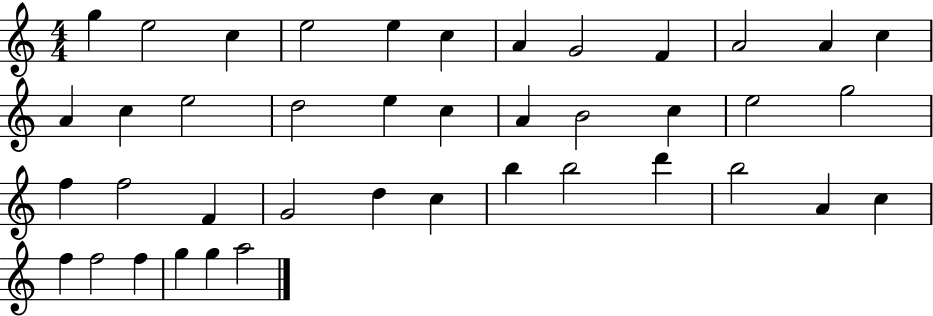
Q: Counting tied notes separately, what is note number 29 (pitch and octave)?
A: C5